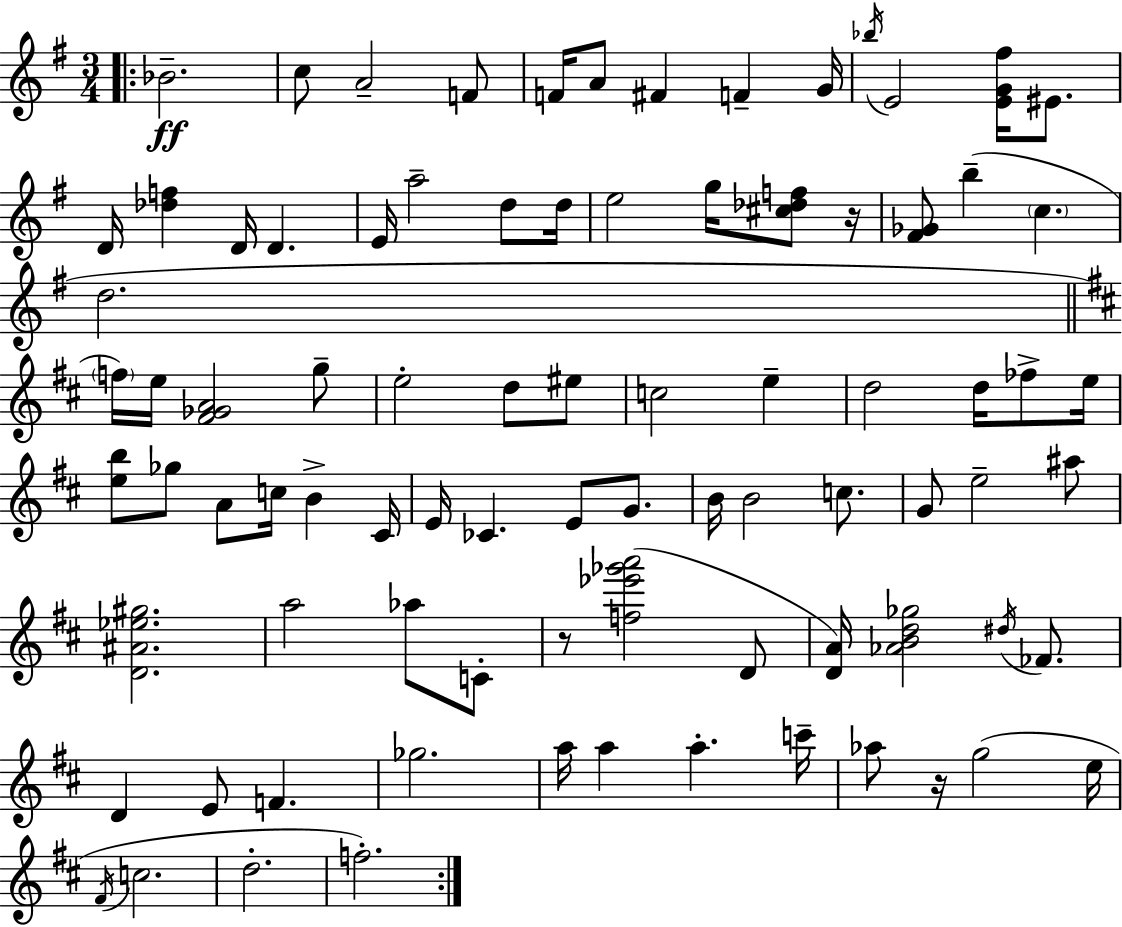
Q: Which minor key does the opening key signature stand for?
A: E minor